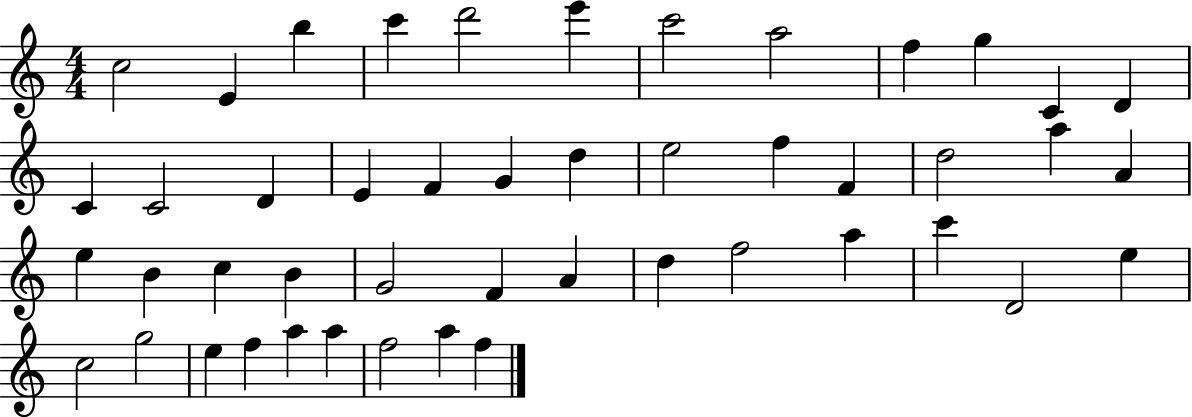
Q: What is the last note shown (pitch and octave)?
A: F5